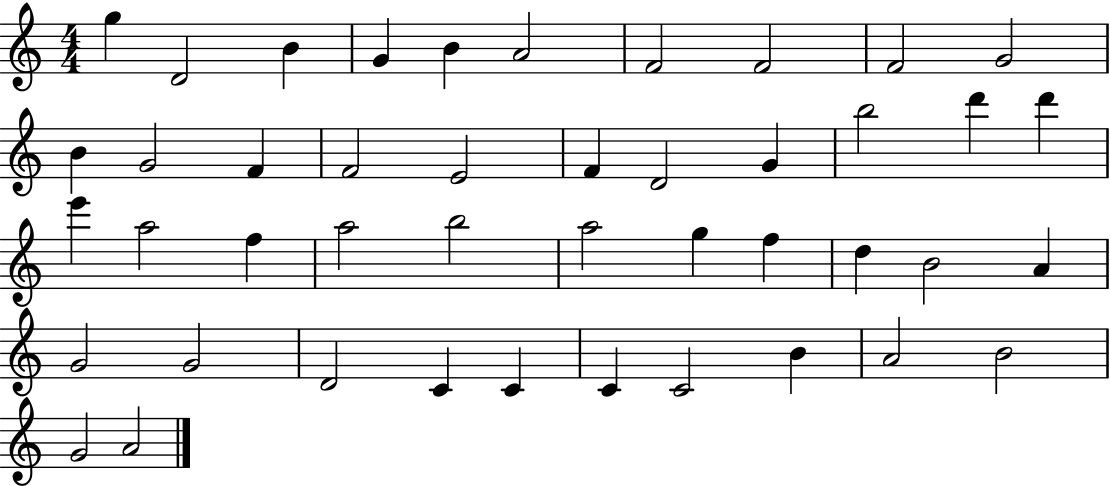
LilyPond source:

{
  \clef treble
  \numericTimeSignature
  \time 4/4
  \key c \major
  g''4 d'2 b'4 | g'4 b'4 a'2 | f'2 f'2 | f'2 g'2 | \break b'4 g'2 f'4 | f'2 e'2 | f'4 d'2 g'4 | b''2 d'''4 d'''4 | \break e'''4 a''2 f''4 | a''2 b''2 | a''2 g''4 f''4 | d''4 b'2 a'4 | \break g'2 g'2 | d'2 c'4 c'4 | c'4 c'2 b'4 | a'2 b'2 | \break g'2 a'2 | \bar "|."
}